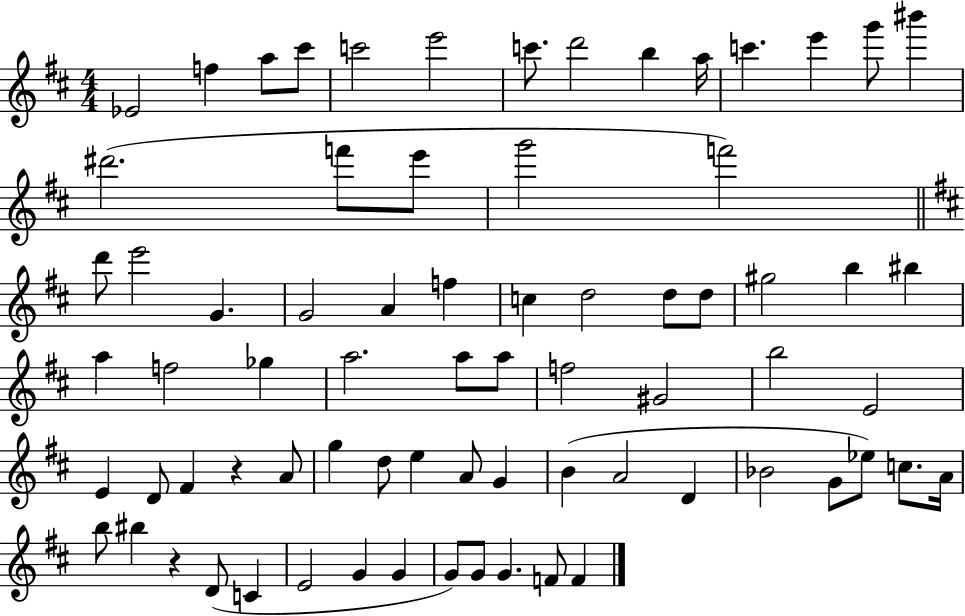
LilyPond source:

{
  \clef treble
  \numericTimeSignature
  \time 4/4
  \key d \major
  ees'2 f''4 a''8 cis'''8 | c'''2 e'''2 | c'''8. d'''2 b''4 a''16 | c'''4. e'''4 g'''8 bis'''4 | \break dis'''2.( f'''8 e'''8 | g'''2 f'''2) | \bar "||" \break \key b \minor d'''8 e'''2 g'4. | g'2 a'4 f''4 | c''4 d''2 d''8 d''8 | gis''2 b''4 bis''4 | \break a''4 f''2 ges''4 | a''2. a''8 a''8 | f''2 gis'2 | b''2 e'2 | \break e'4 d'8 fis'4 r4 a'8 | g''4 d''8 e''4 a'8 g'4 | b'4( a'2 d'4 | bes'2 g'8 ees''8) c''8. a'16 | \break b''8 bis''4 r4 d'8( c'4 | e'2 g'4 g'4 | g'8) g'8 g'4. f'8 f'4 | \bar "|."
}